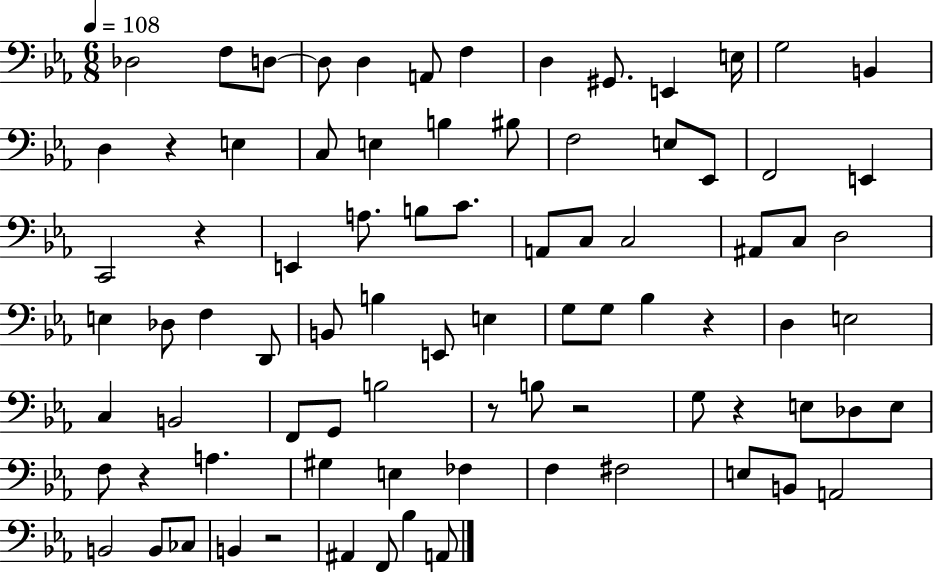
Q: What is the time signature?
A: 6/8